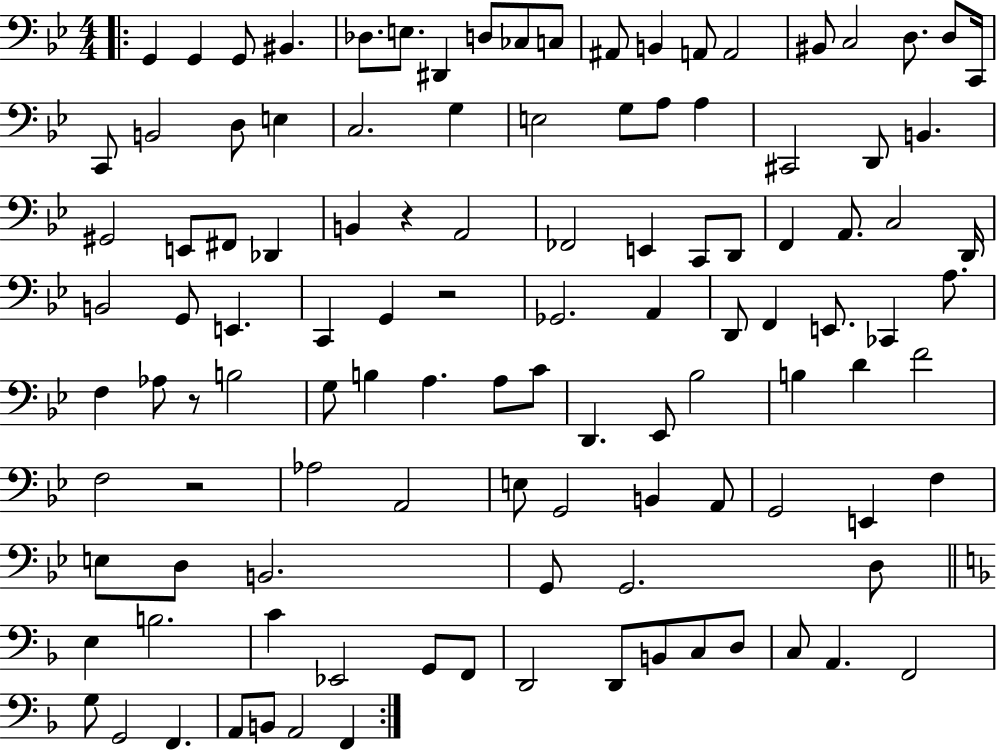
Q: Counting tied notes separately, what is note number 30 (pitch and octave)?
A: C#2